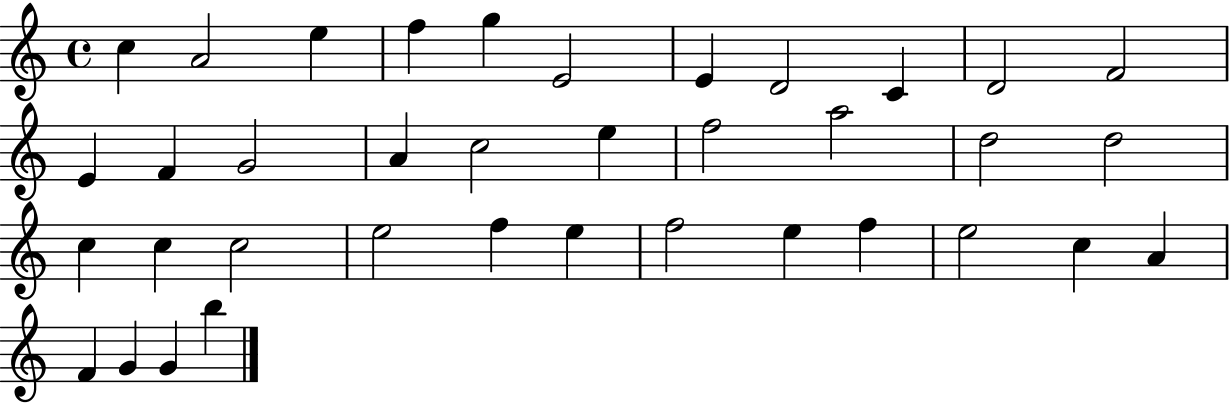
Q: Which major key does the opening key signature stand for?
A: C major